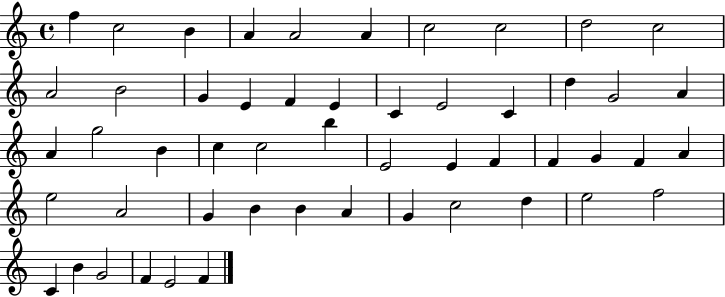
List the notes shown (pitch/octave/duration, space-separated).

F5/q C5/h B4/q A4/q A4/h A4/q C5/h C5/h D5/h C5/h A4/h B4/h G4/q E4/q F4/q E4/q C4/q E4/h C4/q D5/q G4/h A4/q A4/q G5/h B4/q C5/q C5/h B5/q E4/h E4/q F4/q F4/q G4/q F4/q A4/q E5/h A4/h G4/q B4/q B4/q A4/q G4/q C5/h D5/q E5/h F5/h C4/q B4/q G4/h F4/q E4/h F4/q